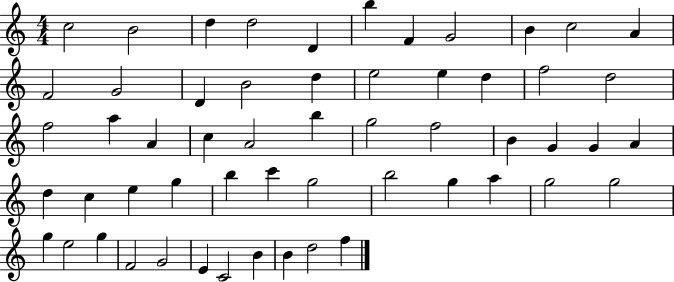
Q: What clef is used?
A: treble